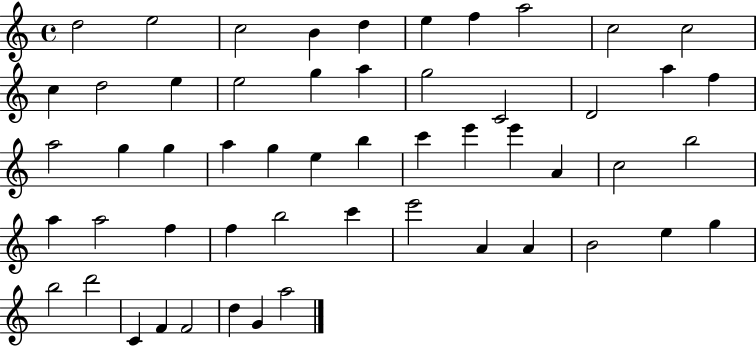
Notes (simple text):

D5/h E5/h C5/h B4/q D5/q E5/q F5/q A5/h C5/h C5/h C5/q D5/h E5/q E5/h G5/q A5/q G5/h C4/h D4/h A5/q F5/q A5/h G5/q G5/q A5/q G5/q E5/q B5/q C6/q E6/q E6/q A4/q C5/h B5/h A5/q A5/h F5/q F5/q B5/h C6/q E6/h A4/q A4/q B4/h E5/q G5/q B5/h D6/h C4/q F4/q F4/h D5/q G4/q A5/h